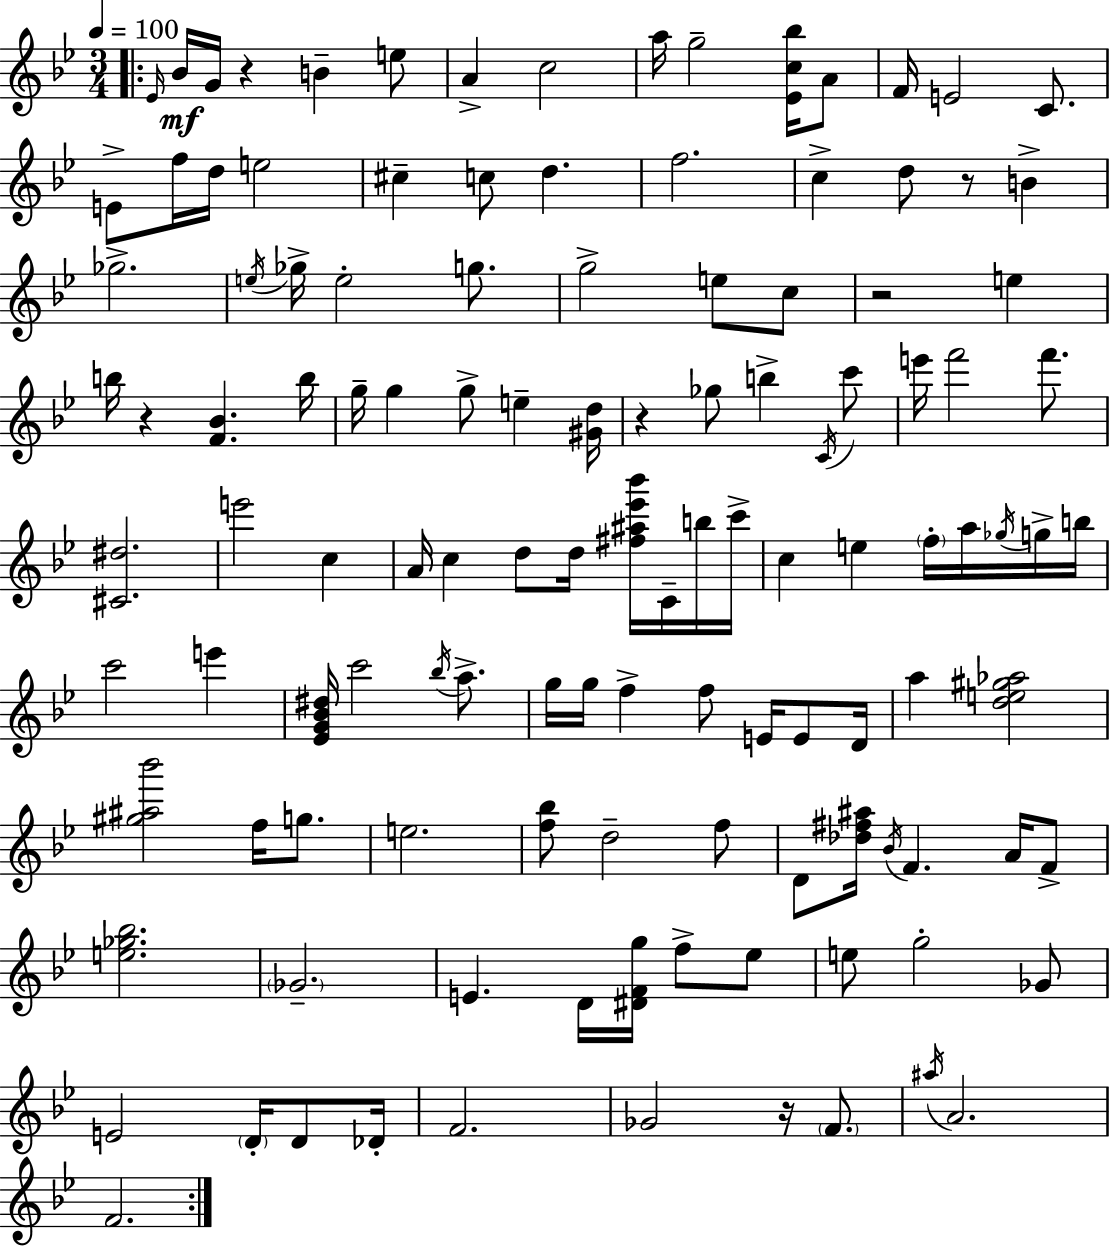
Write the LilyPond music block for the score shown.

{
  \clef treble
  \numericTimeSignature
  \time 3/4
  \key g \minor
  \tempo 4 = 100
  \repeat volta 2 { \bar ".|:" \grace { ees'16 }\mf bes'16 g'16 r4 b'4-- e''8 | a'4-> c''2 | a''16 g''2-- <ees' c'' bes''>16 a'8 | f'16 e'2 c'8. | \break e'8-> f''16 d''16 e''2 | cis''4-- c''8 d''4. | f''2. | c''4-> d''8 r8 b'4-> | \break ges''2.-> | \acciaccatura { e''16 } ges''16-> e''2-. g''8. | g''2-> e''8 c''8 | r2 e''4 | \break b''16 r4 <f' bes'>4. b''16 | g''16-- g''4 g''8-> e''4-- <gis' d''>16 | r4 ges''8 b''4-> \acciaccatura { c'16 } c'''8 | e'''16 f'''2 f'''8. | \break <cis' dis''>2. | e'''2 c''4 | a'16 c''4 d''8 d''16 <fis'' ais'' ees''' bes'''>16 c'16-- b''16 c'''16-> | c''4 e''4 \parenthesize f''16-. a''16 \acciaccatura { ges''16 } g''16-> b''16 | \break c'''2 e'''4 | <ees' g' bes' dis''>16 c'''2 \acciaccatura { bes''16 } a''8.-> | g''16 g''16 f''4-> f''8 e'16 e'8 d'16 | a''4 <d'' e'' gis'' aes''>2 | \break <gis'' ais'' bes'''>2 f''16 g''8. | e''2. | <f'' bes''>8 d''2-- f''8 | d'8 <des'' fis'' ais''>16 \acciaccatura { bes'16 } f'4. a'16 f'8-> | \break <e'' ges'' bes''>2. | \parenthesize ges'2.-- | e'4. d'16 <dis' f' g''>16 f''8-> ees''8 | e''8 g''2-. ges'8 | \break e'2 \parenthesize d'16-. d'8 des'16-. | f'2. | ges'2 r16 \parenthesize f'8. | \acciaccatura { ais''16 } a'2. | \break f'2. | }
}